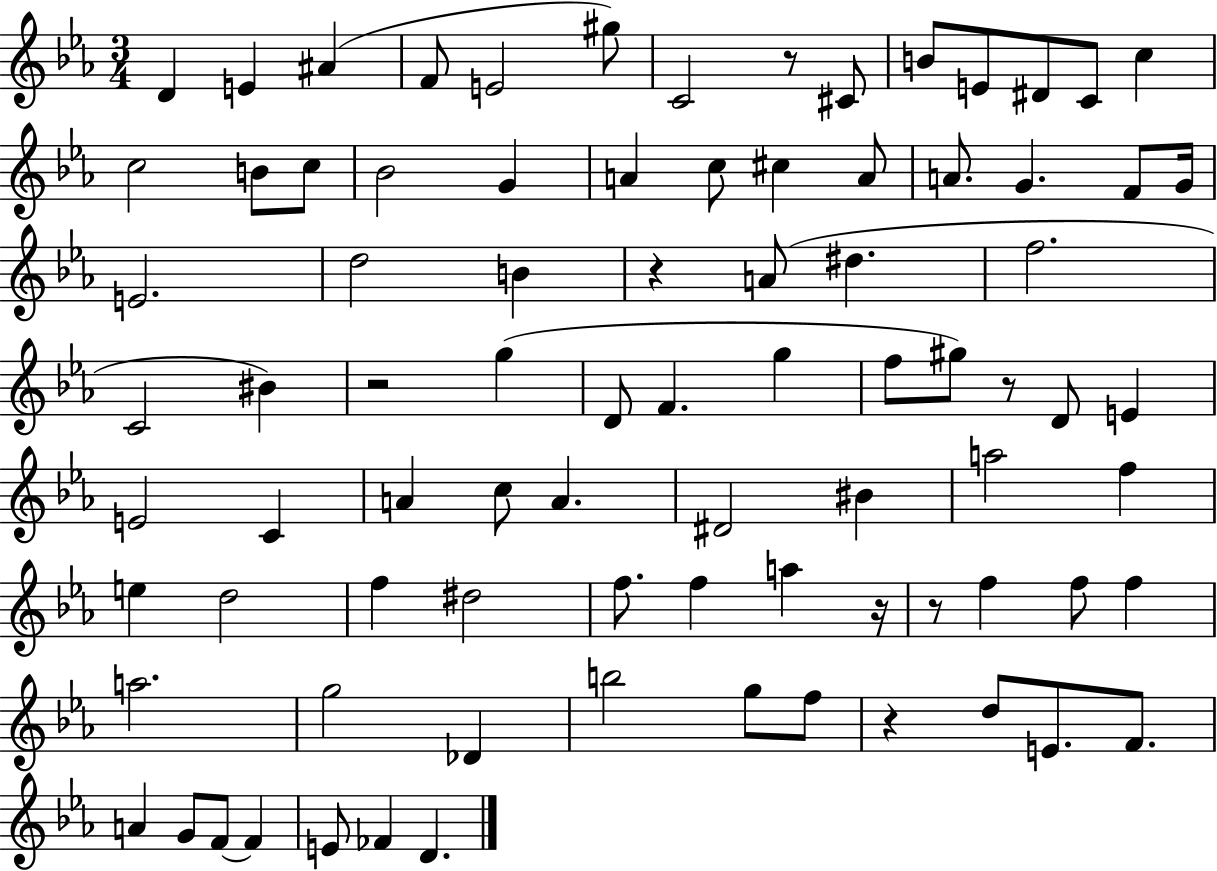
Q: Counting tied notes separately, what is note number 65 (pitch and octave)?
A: B5